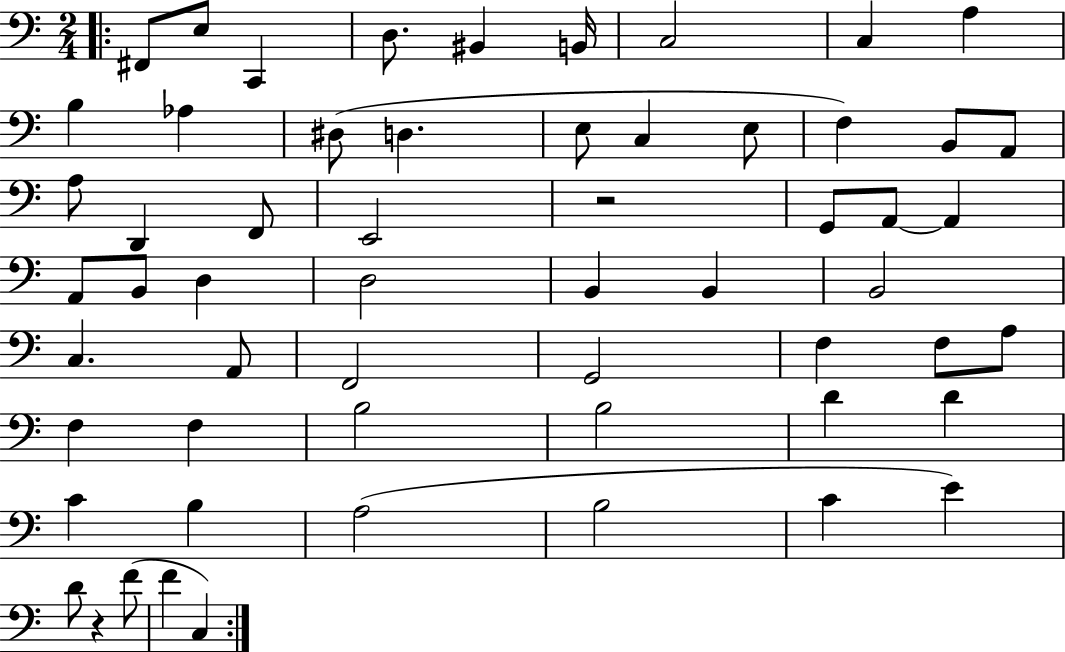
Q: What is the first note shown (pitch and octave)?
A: F#2